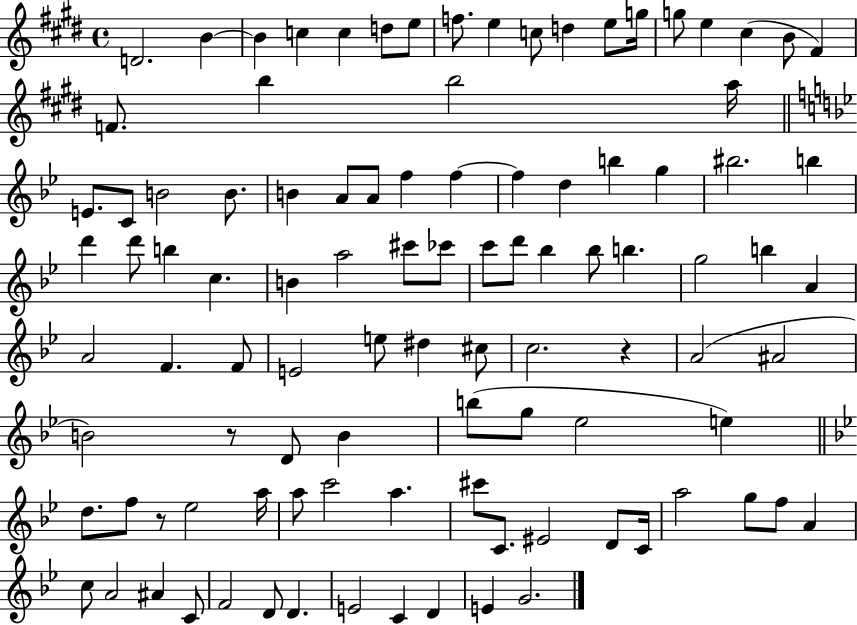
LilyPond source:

{
  \clef treble
  \time 4/4
  \defaultTimeSignature
  \key e \major
  d'2. b'4~ | b'4 c''4 c''4 d''8 e''8 | f''8. e''4 c''8 d''4 e''8 g''16 | g''8 e''4 cis''4( b'8 fis'4) | \break f'8. b''4 b''2 a''16 | \bar "||" \break \key bes \major e'8. c'8 b'2 b'8. | b'4 a'8 a'8 f''4 f''4~ | f''4 d''4 b''4 g''4 | bis''2. b''4 | \break d'''4 d'''8 b''4 c''4. | b'4 a''2 cis'''8 ces'''8 | c'''8 d'''8 bes''4 bes''8 b''4. | g''2 b''4 a'4 | \break a'2 f'4. f'8 | e'2 e''8 dis''4 cis''8 | c''2. r4 | a'2( ais'2 | \break b'2) r8 d'8 b'4 | b''8( g''8 ees''2 e''4) | \bar "||" \break \key bes \major d''8. f''8 r8 ees''2 a''16 | a''8 c'''2 a''4. | cis'''8 c'8. eis'2 d'8 c'16 | a''2 g''8 f''8 a'4 | \break c''8 a'2 ais'4 c'8 | f'2 d'8 d'4. | e'2 c'4 d'4 | e'4 g'2. | \break \bar "|."
}